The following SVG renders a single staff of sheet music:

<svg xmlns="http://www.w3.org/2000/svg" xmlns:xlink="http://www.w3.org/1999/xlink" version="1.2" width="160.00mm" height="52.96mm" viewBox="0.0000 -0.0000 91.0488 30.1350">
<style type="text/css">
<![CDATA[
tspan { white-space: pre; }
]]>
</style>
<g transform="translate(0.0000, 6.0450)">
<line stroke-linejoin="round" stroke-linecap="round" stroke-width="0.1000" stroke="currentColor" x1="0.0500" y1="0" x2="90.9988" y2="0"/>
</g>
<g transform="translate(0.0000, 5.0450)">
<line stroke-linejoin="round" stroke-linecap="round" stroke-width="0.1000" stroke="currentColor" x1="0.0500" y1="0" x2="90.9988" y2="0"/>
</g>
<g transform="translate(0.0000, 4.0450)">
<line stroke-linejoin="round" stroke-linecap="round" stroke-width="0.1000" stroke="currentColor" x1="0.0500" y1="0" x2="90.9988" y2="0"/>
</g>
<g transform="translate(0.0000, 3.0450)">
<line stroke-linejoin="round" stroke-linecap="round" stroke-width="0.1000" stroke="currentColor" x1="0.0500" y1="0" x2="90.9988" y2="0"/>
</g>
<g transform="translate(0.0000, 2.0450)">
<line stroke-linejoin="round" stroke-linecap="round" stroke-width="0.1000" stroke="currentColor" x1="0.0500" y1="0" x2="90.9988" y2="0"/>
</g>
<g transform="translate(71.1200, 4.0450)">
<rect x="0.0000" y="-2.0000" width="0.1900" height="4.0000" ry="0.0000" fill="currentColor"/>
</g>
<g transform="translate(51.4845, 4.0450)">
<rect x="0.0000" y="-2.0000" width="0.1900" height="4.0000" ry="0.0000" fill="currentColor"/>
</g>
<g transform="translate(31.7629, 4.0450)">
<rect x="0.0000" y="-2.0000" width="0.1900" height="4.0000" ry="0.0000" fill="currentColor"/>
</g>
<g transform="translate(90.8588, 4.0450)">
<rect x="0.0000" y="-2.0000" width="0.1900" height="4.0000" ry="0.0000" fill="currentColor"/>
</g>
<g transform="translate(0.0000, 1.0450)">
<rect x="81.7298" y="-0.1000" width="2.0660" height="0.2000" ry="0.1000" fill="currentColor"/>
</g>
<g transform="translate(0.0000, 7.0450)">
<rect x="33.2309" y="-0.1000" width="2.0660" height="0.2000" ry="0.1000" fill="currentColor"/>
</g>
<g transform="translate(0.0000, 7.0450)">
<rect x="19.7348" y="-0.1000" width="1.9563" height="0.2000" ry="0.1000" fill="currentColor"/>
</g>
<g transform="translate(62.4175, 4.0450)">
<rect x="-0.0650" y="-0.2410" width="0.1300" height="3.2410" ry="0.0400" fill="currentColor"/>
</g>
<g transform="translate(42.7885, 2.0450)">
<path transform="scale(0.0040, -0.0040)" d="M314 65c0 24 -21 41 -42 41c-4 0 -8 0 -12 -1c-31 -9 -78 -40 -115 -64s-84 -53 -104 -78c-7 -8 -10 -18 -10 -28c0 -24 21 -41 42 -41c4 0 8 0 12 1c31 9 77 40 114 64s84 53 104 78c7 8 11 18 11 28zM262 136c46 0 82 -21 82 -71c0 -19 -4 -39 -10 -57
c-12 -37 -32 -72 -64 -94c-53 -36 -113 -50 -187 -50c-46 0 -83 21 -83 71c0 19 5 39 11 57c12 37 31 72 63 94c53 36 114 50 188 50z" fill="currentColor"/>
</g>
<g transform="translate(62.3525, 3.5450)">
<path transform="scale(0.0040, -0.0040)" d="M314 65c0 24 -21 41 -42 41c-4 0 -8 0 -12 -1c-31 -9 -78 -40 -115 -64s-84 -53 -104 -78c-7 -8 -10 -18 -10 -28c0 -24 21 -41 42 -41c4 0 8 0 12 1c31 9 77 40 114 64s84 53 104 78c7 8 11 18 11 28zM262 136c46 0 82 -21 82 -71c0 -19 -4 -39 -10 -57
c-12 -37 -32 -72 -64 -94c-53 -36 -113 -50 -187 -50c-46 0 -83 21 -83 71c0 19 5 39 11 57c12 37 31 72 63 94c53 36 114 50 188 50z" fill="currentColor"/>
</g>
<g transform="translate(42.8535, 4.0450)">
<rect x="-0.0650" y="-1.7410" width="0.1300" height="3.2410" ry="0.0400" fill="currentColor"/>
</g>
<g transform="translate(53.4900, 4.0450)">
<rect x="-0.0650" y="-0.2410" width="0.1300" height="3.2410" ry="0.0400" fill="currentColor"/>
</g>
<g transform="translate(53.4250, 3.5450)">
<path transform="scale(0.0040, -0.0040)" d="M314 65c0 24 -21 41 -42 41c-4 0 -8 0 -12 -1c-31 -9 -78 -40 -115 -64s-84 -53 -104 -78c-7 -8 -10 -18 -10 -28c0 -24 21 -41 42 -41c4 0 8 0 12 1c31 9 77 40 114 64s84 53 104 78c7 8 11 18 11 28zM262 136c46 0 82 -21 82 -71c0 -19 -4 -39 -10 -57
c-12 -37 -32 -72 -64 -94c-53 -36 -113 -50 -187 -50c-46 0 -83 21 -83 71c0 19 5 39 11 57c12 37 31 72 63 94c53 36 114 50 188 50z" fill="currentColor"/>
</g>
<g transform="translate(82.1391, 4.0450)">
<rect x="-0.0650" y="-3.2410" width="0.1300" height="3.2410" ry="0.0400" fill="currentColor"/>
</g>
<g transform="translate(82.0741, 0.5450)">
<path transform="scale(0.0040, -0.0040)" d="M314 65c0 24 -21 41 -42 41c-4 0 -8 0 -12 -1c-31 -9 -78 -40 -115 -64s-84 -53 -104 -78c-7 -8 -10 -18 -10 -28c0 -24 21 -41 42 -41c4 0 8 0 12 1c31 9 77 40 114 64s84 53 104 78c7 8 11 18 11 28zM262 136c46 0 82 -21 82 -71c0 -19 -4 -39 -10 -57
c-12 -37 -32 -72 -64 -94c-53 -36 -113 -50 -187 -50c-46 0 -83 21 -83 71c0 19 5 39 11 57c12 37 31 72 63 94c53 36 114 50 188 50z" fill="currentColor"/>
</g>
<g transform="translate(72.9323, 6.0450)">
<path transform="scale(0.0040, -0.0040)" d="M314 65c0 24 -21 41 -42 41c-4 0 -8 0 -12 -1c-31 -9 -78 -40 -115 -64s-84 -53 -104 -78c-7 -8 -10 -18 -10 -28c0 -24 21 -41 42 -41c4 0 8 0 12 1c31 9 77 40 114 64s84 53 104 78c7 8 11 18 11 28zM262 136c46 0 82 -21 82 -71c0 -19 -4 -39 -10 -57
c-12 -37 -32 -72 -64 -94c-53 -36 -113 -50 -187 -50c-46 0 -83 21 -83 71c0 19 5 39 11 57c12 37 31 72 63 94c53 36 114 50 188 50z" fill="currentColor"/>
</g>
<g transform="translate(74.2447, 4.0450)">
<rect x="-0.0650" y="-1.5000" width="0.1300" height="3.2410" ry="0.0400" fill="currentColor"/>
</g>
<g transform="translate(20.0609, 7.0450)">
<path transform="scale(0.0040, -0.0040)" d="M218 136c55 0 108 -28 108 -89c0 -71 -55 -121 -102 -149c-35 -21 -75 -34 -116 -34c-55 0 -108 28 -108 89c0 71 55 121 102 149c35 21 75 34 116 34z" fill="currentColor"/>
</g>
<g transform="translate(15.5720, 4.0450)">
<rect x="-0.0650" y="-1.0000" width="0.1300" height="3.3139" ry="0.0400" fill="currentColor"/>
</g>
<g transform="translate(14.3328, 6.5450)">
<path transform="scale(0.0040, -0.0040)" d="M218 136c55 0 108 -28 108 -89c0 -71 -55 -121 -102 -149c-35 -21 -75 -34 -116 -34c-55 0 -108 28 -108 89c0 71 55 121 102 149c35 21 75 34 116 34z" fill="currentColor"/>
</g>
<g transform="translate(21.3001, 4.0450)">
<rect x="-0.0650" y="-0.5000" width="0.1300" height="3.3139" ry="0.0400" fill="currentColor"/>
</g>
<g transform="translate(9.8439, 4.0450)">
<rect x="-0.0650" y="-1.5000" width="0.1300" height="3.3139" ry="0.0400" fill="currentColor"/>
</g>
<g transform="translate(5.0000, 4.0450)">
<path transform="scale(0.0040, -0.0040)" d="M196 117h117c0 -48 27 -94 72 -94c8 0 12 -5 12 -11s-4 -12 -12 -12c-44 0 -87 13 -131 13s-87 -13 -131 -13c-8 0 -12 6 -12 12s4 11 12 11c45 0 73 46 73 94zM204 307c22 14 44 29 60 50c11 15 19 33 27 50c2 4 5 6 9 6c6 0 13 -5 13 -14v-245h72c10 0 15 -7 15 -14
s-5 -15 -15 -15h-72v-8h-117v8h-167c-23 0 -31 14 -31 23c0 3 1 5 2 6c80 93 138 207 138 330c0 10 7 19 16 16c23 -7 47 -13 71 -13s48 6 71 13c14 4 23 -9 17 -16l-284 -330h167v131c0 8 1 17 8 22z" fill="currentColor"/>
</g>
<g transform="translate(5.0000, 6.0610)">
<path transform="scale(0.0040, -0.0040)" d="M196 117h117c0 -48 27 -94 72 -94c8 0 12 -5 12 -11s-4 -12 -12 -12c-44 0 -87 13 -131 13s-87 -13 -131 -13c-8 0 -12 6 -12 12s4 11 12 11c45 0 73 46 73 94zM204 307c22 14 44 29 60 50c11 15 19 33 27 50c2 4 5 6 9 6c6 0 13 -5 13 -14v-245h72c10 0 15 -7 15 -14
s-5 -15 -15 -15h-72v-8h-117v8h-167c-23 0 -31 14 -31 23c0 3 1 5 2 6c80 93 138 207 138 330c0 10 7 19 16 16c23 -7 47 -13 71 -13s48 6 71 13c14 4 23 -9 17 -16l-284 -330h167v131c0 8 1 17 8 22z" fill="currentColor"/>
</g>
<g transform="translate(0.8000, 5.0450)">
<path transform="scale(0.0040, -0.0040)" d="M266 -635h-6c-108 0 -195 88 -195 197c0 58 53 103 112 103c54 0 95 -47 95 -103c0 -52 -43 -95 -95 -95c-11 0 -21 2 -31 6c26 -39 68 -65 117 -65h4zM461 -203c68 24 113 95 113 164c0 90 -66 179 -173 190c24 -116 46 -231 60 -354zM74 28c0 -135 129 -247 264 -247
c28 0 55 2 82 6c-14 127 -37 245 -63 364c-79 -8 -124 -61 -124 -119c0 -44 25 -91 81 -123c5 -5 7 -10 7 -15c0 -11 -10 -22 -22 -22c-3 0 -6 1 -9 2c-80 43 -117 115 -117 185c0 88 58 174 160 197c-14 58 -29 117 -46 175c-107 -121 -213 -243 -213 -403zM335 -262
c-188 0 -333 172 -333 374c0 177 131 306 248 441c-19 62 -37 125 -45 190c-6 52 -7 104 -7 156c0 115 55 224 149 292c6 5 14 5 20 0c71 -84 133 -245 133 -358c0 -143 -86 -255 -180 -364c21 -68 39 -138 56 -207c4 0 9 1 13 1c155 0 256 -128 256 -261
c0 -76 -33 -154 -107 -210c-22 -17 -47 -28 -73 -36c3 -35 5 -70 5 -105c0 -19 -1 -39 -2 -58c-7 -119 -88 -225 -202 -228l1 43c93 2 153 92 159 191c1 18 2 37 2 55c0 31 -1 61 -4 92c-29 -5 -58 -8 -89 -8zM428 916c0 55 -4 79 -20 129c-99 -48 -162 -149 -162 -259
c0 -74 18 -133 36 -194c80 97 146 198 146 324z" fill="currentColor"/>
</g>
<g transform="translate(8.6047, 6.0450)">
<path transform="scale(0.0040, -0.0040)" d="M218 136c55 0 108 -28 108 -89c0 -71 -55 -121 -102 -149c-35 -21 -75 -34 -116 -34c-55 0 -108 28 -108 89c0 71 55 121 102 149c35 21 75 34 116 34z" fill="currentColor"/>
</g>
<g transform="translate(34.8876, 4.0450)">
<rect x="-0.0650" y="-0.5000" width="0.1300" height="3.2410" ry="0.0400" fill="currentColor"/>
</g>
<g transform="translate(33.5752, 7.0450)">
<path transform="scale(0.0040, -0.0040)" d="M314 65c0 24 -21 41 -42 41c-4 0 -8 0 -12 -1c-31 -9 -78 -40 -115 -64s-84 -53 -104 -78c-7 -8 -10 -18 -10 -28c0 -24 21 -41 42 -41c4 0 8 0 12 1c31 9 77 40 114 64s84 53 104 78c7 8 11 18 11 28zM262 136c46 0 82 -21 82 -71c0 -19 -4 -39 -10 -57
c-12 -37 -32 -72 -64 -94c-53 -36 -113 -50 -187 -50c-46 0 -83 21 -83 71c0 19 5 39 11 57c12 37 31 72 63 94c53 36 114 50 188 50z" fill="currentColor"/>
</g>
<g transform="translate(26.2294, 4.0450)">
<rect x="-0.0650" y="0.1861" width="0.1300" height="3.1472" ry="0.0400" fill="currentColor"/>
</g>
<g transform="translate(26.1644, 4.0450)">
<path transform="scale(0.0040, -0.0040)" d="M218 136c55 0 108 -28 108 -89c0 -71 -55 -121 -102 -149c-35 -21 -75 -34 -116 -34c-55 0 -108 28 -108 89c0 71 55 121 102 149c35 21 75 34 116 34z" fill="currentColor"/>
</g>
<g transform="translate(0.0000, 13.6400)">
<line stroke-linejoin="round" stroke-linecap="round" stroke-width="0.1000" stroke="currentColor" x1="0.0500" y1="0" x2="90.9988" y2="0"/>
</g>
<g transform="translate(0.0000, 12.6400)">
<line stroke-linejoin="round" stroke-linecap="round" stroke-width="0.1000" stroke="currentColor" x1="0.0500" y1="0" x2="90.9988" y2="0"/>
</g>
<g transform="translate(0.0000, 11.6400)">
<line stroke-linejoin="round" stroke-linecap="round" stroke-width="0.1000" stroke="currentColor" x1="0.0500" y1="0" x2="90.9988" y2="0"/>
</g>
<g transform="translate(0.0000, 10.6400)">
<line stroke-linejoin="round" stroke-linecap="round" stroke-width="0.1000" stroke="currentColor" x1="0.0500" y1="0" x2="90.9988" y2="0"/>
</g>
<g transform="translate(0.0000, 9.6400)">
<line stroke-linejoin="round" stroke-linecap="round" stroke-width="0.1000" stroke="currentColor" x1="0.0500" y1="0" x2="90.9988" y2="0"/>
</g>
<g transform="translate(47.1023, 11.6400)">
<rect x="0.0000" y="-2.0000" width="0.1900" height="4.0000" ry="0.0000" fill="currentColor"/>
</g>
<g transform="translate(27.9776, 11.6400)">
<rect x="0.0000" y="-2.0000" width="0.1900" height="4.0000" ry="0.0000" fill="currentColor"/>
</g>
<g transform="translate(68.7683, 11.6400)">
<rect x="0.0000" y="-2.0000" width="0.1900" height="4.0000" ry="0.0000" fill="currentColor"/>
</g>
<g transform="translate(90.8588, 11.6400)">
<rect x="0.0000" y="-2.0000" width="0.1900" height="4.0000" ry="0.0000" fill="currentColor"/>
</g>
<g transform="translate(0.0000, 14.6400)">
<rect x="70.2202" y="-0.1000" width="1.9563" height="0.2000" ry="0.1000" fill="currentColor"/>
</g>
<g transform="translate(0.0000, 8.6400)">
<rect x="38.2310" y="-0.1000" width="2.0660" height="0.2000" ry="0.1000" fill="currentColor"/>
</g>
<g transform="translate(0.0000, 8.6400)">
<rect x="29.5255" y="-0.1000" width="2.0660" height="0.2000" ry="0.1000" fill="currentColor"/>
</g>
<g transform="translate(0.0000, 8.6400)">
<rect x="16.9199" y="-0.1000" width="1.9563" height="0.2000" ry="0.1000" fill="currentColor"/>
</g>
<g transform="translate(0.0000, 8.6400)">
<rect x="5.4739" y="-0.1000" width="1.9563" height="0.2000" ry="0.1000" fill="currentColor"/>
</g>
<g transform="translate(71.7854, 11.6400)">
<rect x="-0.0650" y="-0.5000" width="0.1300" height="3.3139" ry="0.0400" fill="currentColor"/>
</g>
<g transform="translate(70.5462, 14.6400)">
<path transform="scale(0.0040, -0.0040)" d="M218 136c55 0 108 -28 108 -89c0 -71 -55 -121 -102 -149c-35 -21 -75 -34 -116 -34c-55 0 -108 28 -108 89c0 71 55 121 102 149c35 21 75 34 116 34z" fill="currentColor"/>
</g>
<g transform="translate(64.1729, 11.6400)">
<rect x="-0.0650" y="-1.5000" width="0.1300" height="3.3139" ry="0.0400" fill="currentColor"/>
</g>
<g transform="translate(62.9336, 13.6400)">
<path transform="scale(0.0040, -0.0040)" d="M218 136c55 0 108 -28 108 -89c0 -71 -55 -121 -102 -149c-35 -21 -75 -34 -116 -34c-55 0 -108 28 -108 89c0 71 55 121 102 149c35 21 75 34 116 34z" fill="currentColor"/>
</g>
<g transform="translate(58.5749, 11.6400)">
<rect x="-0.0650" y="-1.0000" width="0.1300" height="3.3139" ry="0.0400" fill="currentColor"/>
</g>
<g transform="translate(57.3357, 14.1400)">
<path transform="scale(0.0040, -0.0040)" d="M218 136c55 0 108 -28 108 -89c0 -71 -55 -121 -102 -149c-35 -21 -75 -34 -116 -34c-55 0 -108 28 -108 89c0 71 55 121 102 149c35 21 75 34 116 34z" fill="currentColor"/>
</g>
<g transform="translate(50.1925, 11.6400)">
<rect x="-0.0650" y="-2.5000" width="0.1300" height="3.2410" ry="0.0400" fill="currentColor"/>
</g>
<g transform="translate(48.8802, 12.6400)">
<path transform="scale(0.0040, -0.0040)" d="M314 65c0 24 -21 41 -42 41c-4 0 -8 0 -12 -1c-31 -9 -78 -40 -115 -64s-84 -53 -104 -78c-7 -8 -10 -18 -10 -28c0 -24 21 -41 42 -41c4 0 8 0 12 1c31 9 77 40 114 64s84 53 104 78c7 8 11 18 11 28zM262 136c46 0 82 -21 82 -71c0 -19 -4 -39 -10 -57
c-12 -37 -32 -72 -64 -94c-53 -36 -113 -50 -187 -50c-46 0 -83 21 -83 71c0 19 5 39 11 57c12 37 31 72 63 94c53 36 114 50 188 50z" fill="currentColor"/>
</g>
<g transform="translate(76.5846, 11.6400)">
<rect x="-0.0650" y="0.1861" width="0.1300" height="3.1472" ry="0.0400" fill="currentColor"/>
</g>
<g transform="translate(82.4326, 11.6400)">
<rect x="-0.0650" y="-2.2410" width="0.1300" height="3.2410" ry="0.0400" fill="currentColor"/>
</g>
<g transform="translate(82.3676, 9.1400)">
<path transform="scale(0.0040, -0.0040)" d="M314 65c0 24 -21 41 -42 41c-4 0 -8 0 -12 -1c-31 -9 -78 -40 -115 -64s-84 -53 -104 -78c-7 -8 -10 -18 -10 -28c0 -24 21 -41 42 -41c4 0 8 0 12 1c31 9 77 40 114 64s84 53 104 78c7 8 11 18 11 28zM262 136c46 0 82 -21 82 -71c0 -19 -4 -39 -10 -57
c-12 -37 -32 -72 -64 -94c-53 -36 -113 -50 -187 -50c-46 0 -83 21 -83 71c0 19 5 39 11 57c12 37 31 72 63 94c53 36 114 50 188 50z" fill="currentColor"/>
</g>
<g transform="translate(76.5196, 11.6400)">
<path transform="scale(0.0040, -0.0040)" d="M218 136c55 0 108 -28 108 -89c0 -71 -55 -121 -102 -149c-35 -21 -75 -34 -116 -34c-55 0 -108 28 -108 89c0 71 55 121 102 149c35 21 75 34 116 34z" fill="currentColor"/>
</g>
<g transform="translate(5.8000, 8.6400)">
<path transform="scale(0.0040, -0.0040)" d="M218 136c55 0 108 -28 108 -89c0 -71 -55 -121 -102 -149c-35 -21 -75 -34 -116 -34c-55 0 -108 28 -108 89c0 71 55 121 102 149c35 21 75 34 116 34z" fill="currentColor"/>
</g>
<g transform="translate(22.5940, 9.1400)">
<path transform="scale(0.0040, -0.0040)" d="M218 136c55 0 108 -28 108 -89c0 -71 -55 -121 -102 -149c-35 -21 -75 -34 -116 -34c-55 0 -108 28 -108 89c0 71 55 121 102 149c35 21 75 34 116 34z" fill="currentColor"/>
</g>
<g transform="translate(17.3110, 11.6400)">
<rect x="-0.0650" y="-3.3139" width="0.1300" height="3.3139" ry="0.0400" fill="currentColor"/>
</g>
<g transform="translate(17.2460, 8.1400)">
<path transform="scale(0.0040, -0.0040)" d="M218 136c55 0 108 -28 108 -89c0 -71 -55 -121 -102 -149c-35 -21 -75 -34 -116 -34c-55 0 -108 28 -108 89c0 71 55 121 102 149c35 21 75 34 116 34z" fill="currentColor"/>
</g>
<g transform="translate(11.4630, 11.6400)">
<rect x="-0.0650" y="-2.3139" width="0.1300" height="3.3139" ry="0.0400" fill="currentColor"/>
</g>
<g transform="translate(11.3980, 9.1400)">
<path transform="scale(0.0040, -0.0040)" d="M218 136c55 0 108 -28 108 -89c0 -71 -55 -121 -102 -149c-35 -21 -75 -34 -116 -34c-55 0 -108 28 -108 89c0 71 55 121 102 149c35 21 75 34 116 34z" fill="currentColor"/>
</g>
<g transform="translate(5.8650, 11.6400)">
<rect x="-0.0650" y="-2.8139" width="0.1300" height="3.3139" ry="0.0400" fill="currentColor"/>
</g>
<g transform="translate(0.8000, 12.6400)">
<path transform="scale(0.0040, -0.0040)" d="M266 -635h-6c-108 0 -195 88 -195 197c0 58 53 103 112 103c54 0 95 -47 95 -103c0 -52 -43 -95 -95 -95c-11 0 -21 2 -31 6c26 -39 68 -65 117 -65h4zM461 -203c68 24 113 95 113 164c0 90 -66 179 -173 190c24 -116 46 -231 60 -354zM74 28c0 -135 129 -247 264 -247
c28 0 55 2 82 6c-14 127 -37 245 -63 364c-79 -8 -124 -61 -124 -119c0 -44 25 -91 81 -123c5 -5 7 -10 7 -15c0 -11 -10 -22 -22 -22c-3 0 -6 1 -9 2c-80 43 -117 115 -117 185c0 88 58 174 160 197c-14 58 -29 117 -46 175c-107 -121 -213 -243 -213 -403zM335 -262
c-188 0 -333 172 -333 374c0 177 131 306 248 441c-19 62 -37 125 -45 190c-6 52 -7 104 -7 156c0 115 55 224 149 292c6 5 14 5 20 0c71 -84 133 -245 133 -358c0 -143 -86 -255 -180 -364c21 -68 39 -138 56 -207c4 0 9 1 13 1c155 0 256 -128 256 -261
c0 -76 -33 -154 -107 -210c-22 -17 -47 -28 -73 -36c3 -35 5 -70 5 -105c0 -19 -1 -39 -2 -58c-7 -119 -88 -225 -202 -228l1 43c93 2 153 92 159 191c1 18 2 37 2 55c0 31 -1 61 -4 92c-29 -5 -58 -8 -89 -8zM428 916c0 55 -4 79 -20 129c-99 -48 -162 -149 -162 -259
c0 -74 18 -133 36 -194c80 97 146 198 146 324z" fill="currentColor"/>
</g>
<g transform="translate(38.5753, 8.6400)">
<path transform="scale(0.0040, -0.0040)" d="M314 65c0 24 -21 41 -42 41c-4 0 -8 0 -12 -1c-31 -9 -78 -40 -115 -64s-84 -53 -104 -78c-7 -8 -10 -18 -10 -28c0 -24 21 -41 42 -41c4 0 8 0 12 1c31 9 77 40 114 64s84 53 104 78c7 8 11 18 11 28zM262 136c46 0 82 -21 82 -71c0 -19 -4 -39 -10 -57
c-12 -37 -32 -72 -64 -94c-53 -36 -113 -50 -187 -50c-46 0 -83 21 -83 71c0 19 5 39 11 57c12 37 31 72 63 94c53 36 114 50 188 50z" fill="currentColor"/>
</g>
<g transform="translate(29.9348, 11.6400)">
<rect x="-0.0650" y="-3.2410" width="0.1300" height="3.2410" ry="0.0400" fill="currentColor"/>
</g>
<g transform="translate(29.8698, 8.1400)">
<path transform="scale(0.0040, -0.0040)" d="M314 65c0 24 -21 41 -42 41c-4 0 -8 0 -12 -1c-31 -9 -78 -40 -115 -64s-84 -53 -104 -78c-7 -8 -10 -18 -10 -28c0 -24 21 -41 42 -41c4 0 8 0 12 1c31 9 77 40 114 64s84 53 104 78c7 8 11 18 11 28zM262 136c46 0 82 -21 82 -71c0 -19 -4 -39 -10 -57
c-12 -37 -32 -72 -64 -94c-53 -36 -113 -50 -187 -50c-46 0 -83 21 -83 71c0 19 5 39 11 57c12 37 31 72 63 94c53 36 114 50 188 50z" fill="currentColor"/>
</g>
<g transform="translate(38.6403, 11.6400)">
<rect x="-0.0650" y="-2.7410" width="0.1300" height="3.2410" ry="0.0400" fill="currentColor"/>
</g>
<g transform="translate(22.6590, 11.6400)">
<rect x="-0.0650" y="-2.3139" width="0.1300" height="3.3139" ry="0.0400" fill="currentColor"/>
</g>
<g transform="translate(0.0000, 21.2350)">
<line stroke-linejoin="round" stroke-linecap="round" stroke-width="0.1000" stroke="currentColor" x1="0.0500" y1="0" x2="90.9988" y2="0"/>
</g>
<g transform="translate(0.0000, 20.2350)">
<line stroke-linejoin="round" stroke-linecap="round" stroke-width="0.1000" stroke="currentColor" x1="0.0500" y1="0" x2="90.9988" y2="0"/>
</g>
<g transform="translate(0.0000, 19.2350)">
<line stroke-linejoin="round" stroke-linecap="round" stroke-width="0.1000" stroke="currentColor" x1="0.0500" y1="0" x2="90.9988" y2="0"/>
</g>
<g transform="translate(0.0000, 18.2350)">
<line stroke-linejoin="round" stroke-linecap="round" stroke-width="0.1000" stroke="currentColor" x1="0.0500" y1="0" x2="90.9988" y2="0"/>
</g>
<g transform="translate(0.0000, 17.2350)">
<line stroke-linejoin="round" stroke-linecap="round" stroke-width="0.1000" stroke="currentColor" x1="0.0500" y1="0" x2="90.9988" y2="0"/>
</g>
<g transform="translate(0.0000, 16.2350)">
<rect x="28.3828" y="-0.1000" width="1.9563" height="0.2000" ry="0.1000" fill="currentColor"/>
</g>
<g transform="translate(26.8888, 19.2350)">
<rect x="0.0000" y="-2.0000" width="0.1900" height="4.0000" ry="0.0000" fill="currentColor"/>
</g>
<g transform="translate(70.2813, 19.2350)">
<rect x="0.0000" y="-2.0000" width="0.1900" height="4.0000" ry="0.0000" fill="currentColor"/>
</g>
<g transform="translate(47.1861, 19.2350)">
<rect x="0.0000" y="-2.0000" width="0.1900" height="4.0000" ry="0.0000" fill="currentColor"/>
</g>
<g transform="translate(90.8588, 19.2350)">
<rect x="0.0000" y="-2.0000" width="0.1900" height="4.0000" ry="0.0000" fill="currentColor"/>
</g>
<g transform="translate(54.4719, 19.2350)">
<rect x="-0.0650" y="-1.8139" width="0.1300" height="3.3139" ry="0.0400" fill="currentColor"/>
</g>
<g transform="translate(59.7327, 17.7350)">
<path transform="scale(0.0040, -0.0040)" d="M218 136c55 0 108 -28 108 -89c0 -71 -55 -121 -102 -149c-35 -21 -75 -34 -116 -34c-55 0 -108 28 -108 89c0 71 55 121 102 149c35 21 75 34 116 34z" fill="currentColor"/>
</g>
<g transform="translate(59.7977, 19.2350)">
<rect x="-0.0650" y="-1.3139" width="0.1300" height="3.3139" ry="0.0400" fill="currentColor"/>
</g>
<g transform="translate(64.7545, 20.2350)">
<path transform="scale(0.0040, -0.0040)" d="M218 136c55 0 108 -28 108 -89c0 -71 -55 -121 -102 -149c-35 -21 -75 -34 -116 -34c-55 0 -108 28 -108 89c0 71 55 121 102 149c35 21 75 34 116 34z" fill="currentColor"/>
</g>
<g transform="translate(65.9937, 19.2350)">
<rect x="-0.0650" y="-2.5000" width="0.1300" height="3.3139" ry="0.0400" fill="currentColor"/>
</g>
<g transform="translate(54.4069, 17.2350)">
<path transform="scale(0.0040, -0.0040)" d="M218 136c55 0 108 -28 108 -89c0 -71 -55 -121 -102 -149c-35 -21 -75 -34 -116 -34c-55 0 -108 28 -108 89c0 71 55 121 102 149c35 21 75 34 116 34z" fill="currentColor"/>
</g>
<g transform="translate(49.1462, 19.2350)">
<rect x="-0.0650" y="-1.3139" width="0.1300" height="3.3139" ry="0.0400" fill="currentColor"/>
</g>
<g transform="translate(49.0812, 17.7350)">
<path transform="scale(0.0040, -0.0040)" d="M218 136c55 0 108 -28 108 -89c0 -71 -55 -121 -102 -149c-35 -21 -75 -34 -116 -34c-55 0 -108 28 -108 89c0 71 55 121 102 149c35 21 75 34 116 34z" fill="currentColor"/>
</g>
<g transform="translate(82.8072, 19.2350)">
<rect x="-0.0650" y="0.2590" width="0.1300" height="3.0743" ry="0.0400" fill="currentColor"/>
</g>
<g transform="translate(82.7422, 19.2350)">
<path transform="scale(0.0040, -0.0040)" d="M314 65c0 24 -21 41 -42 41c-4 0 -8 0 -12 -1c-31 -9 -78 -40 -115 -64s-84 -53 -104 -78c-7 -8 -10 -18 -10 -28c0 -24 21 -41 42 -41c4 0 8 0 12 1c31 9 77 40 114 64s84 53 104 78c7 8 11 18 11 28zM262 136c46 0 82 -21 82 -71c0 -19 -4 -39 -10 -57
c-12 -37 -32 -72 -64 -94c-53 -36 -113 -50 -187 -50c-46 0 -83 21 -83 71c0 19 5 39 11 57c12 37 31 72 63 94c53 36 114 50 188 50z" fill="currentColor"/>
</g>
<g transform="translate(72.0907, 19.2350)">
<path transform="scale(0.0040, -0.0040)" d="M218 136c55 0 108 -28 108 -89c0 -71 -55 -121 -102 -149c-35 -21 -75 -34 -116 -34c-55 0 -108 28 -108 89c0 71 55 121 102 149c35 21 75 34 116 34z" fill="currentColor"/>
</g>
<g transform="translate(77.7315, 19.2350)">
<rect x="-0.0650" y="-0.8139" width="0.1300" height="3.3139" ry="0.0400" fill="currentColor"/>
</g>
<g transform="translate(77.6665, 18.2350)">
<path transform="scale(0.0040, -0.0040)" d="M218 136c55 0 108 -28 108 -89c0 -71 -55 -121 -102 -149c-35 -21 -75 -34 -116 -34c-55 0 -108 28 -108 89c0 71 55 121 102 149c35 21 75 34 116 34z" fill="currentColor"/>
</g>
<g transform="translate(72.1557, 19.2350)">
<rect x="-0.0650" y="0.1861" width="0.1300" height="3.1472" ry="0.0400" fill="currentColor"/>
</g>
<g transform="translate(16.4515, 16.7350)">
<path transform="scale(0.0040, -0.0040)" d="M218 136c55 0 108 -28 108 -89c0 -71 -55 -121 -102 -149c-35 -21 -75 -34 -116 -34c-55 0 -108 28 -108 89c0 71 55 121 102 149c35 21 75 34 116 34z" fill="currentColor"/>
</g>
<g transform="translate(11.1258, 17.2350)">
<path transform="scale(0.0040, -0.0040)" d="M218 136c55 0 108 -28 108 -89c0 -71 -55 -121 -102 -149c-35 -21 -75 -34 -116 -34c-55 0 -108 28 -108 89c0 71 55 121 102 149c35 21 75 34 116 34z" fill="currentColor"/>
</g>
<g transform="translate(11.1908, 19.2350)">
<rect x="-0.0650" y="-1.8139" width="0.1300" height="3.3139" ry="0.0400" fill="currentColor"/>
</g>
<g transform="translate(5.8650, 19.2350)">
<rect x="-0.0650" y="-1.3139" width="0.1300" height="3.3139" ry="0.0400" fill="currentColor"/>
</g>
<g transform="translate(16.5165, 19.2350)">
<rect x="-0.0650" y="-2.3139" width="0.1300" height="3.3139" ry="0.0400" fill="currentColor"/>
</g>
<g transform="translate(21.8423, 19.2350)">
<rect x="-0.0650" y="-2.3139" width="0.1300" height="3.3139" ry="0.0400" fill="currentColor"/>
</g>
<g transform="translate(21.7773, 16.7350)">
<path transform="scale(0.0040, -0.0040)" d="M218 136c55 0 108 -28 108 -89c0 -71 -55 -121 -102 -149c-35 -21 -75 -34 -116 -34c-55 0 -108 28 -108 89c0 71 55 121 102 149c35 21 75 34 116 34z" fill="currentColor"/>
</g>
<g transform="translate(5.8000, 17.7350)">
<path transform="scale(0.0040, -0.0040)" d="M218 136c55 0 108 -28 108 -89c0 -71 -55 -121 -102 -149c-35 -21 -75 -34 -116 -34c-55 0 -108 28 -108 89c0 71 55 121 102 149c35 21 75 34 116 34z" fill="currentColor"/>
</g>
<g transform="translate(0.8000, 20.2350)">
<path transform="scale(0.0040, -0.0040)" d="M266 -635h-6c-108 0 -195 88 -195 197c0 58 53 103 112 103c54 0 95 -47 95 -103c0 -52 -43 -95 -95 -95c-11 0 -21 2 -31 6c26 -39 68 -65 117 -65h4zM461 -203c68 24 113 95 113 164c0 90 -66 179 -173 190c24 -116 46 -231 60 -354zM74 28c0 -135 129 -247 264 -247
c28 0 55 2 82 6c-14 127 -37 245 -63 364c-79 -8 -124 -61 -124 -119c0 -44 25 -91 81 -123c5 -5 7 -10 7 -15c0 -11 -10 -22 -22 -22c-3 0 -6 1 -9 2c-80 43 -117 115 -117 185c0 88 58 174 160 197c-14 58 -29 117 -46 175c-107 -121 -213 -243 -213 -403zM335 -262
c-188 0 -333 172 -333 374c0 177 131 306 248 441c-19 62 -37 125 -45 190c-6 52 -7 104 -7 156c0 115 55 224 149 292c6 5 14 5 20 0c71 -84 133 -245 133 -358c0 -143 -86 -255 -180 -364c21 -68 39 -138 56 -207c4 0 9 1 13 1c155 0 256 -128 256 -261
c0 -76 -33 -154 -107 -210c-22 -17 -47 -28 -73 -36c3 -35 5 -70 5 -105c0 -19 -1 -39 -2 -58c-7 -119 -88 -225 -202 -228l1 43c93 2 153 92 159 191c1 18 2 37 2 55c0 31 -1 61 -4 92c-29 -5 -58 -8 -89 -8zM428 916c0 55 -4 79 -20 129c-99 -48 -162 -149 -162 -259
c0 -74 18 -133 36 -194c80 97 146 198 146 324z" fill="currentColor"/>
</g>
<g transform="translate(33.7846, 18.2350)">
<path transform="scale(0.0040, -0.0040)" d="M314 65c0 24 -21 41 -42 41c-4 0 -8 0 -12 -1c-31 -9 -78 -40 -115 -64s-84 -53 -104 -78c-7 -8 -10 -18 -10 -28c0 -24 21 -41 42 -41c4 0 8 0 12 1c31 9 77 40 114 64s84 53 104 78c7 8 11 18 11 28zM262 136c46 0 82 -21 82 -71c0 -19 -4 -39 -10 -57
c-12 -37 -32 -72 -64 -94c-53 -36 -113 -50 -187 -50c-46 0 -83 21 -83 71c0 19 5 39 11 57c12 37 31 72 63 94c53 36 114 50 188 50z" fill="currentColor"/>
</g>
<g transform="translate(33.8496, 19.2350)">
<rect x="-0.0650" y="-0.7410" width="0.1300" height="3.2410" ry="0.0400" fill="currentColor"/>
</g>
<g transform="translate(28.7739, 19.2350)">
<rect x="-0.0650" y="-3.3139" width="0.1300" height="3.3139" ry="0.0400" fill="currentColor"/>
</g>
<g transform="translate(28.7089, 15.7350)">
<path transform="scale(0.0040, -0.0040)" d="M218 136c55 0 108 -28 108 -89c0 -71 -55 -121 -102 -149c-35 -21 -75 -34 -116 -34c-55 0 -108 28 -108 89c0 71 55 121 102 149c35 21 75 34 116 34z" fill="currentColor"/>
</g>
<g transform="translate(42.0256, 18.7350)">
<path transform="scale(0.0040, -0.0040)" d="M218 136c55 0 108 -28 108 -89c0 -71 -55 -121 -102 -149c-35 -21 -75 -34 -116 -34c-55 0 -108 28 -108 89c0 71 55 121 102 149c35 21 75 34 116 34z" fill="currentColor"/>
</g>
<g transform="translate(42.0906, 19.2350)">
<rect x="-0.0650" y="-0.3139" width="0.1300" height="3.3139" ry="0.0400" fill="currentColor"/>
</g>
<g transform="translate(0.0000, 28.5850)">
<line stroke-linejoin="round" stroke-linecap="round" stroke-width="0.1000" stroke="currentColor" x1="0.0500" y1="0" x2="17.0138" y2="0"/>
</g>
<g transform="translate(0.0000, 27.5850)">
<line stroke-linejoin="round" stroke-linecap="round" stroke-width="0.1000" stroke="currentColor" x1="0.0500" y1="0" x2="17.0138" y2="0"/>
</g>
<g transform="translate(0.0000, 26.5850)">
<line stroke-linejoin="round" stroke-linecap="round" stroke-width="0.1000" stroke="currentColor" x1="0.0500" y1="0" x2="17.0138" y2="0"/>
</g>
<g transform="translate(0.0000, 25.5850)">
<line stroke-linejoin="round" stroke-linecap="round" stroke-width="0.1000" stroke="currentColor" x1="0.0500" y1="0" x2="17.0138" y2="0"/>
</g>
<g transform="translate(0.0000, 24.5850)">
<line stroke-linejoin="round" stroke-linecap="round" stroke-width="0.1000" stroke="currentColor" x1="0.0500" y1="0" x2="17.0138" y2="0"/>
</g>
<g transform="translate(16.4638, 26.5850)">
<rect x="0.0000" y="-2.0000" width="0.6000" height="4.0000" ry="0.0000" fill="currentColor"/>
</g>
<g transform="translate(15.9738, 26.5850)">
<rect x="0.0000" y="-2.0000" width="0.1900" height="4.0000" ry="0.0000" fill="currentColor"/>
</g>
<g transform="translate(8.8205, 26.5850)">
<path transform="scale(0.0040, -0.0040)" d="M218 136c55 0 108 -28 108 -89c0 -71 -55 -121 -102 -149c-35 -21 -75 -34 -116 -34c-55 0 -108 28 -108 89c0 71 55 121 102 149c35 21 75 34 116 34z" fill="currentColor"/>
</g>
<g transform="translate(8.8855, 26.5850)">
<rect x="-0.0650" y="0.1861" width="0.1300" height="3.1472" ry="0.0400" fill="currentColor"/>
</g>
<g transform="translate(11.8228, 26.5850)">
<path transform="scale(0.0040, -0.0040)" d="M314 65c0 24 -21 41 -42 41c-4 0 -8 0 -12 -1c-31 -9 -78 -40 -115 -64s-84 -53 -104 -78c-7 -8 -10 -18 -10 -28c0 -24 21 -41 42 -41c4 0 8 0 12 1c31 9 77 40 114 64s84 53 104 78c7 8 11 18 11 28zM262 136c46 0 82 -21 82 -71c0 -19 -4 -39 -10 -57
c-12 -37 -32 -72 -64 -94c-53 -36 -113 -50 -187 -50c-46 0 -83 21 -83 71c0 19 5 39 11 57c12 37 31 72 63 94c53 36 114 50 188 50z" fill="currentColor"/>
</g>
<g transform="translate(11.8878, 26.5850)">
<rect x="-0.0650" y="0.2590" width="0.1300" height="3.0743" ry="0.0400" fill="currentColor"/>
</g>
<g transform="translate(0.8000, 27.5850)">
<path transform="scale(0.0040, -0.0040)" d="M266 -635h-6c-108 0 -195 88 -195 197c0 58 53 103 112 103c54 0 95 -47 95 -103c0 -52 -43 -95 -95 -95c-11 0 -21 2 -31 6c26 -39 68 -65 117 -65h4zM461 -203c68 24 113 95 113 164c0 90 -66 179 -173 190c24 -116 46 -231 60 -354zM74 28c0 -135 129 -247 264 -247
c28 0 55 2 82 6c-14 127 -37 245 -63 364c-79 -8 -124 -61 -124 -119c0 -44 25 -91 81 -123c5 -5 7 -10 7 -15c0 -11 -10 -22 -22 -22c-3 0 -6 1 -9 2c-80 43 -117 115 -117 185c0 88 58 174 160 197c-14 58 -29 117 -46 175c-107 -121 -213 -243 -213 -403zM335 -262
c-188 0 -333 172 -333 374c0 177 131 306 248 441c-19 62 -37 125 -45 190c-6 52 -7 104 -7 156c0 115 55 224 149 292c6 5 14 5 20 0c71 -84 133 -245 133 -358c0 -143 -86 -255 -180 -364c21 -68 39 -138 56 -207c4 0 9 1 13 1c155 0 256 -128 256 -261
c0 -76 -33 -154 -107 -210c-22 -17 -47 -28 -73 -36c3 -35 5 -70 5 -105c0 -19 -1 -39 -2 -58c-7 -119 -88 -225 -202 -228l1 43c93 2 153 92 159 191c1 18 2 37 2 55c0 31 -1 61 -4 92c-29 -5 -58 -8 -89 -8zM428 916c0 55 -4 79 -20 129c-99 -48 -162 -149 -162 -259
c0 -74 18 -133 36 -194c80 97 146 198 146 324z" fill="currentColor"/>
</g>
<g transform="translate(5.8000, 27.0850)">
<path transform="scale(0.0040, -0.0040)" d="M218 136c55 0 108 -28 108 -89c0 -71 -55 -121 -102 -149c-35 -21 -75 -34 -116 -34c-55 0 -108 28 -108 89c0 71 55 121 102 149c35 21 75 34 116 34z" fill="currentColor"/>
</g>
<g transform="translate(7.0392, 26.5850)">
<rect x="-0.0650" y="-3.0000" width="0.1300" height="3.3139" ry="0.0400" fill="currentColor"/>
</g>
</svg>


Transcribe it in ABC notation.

X:1
T:
M:4/4
L:1/8
K:C
E2 D2 C2 B2 | C4 f4 | c4 c4 | E4 b4 |
a2 g2 b2 g2 | b4 a4 | G4 D2 E2 | C2 B2 g4 |
e2 f2 g2 g2 | b2 d4 c2 | e2 f2 e2 G2 | B2 d2 B4 |
A2 B2 B4 |]